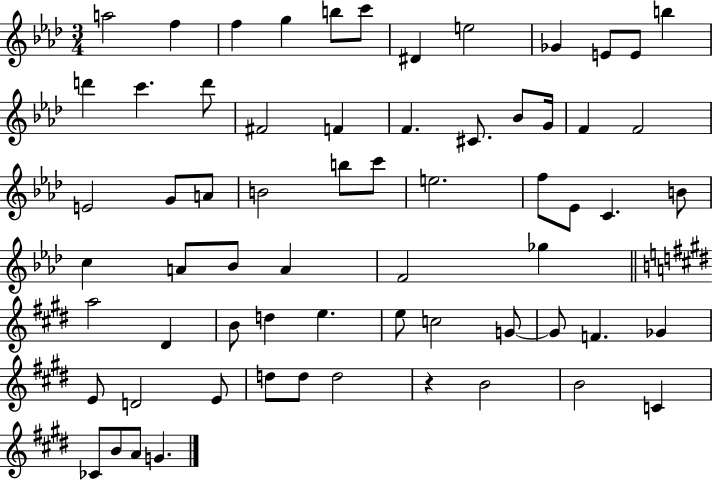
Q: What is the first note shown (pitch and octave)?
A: A5